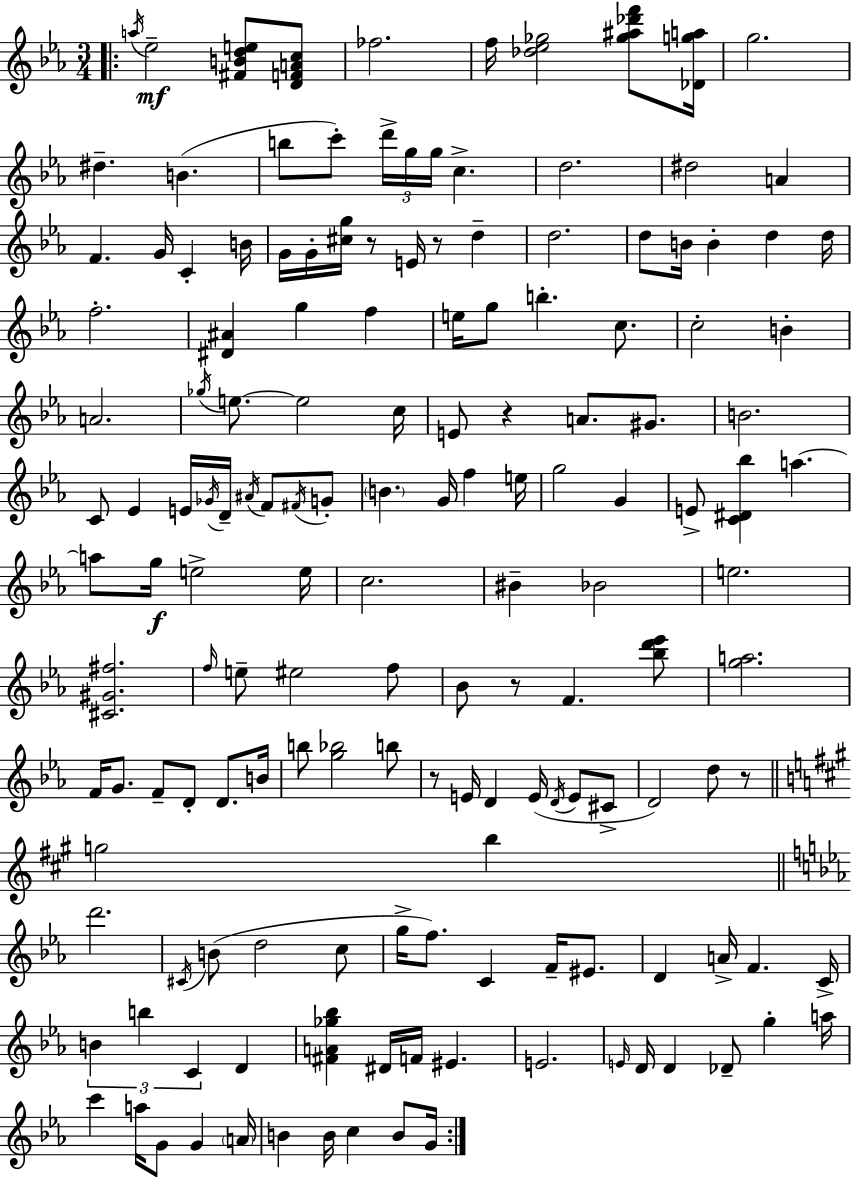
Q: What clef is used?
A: treble